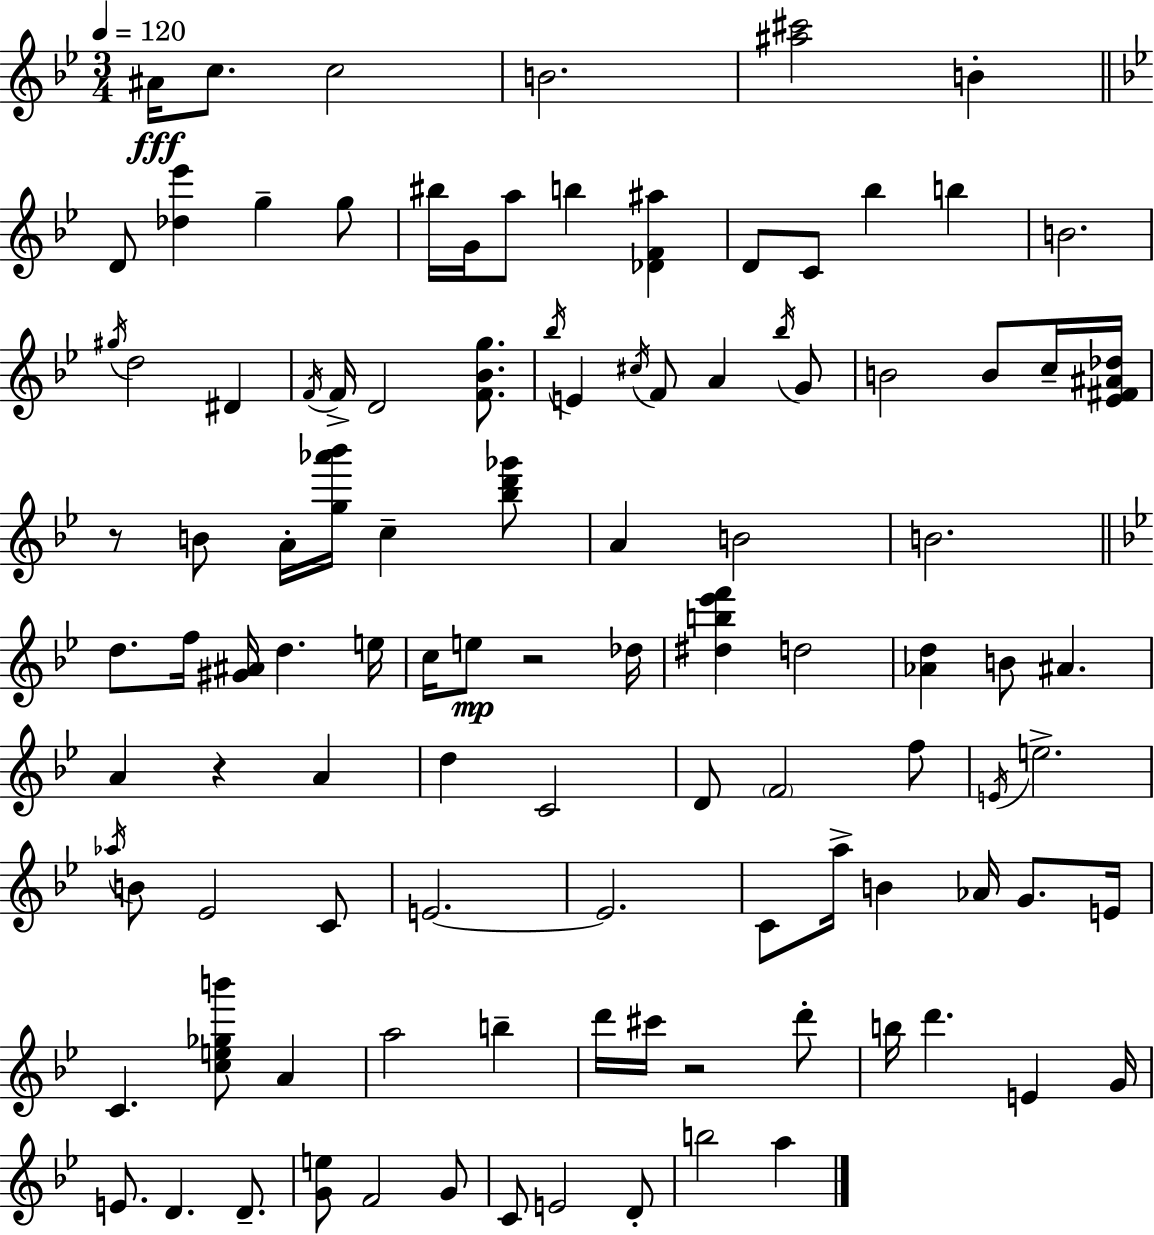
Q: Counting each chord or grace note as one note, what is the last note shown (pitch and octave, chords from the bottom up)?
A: A5